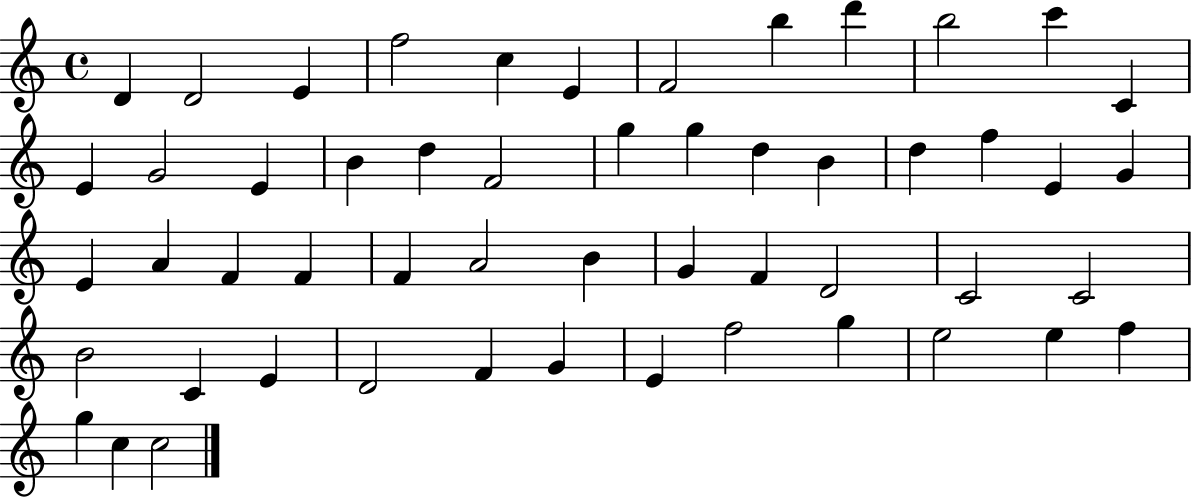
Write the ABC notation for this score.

X:1
T:
M:C
L:1/8
K:C
D2 D4 E2 | f4 c2 E2 | F4 b2 d'2 | b4 c'2 C2 |
E2 G4 E2 | B2 d2 F4 | g2 g2 d2 B2 | d2 f2 E2 G2 |
E2 A2 F2 F2 | F2 A4 B2 | G2 F2 D4 | C4 C4 |
B4 C2 E2 | D4 F2 G2 | E2 f4 g2 | e4 e2 f2 |
g2 c2 c4 |]